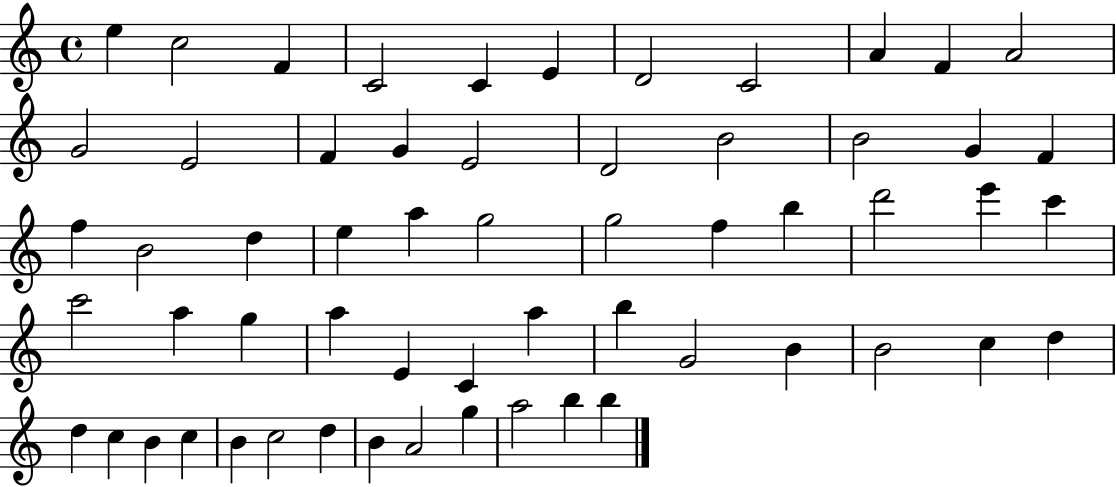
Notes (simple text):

E5/q C5/h F4/q C4/h C4/q E4/q D4/h C4/h A4/q F4/q A4/h G4/h E4/h F4/q G4/q E4/h D4/h B4/h B4/h G4/q F4/q F5/q B4/h D5/q E5/q A5/q G5/h G5/h F5/q B5/q D6/h E6/q C6/q C6/h A5/q G5/q A5/q E4/q C4/q A5/q B5/q G4/h B4/q B4/h C5/q D5/q D5/q C5/q B4/q C5/q B4/q C5/h D5/q B4/q A4/h G5/q A5/h B5/q B5/q